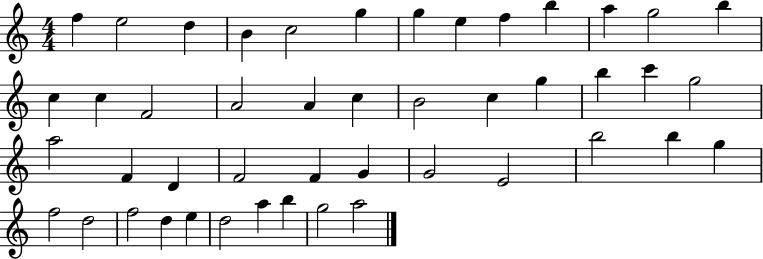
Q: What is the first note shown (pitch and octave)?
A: F5